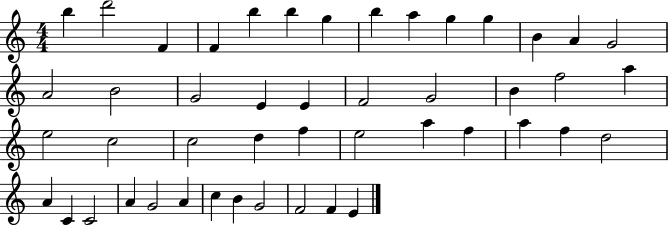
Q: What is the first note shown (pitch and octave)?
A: B5